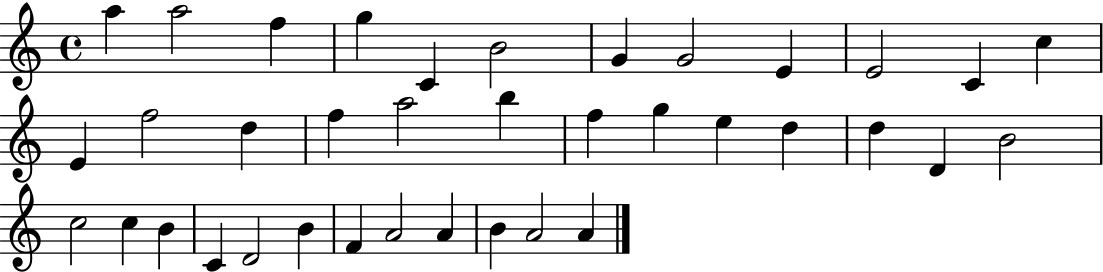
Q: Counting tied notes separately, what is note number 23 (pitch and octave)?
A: D5